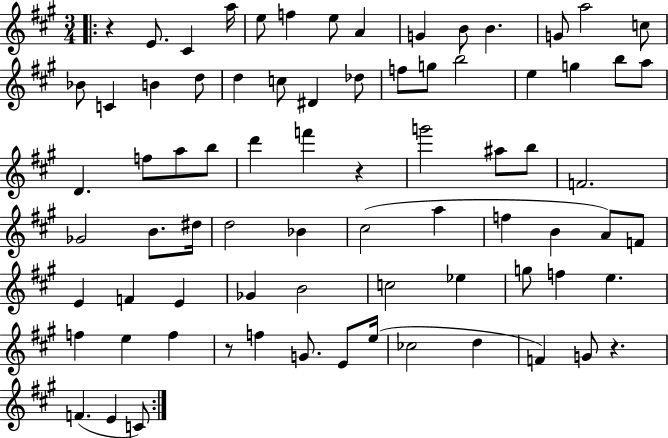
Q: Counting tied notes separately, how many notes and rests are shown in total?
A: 77